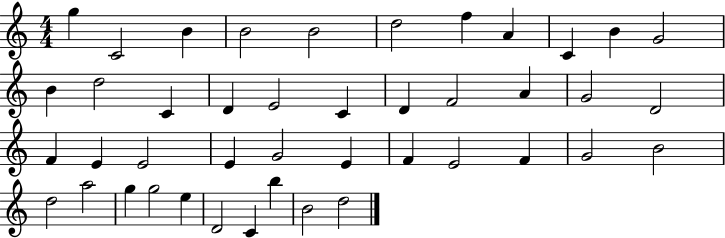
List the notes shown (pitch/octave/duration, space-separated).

G5/q C4/h B4/q B4/h B4/h D5/h F5/q A4/q C4/q B4/q G4/h B4/q D5/h C4/q D4/q E4/h C4/q D4/q F4/h A4/q G4/h D4/h F4/q E4/q E4/h E4/q G4/h E4/q F4/q E4/h F4/q G4/h B4/h D5/h A5/h G5/q G5/h E5/q D4/h C4/q B5/q B4/h D5/h